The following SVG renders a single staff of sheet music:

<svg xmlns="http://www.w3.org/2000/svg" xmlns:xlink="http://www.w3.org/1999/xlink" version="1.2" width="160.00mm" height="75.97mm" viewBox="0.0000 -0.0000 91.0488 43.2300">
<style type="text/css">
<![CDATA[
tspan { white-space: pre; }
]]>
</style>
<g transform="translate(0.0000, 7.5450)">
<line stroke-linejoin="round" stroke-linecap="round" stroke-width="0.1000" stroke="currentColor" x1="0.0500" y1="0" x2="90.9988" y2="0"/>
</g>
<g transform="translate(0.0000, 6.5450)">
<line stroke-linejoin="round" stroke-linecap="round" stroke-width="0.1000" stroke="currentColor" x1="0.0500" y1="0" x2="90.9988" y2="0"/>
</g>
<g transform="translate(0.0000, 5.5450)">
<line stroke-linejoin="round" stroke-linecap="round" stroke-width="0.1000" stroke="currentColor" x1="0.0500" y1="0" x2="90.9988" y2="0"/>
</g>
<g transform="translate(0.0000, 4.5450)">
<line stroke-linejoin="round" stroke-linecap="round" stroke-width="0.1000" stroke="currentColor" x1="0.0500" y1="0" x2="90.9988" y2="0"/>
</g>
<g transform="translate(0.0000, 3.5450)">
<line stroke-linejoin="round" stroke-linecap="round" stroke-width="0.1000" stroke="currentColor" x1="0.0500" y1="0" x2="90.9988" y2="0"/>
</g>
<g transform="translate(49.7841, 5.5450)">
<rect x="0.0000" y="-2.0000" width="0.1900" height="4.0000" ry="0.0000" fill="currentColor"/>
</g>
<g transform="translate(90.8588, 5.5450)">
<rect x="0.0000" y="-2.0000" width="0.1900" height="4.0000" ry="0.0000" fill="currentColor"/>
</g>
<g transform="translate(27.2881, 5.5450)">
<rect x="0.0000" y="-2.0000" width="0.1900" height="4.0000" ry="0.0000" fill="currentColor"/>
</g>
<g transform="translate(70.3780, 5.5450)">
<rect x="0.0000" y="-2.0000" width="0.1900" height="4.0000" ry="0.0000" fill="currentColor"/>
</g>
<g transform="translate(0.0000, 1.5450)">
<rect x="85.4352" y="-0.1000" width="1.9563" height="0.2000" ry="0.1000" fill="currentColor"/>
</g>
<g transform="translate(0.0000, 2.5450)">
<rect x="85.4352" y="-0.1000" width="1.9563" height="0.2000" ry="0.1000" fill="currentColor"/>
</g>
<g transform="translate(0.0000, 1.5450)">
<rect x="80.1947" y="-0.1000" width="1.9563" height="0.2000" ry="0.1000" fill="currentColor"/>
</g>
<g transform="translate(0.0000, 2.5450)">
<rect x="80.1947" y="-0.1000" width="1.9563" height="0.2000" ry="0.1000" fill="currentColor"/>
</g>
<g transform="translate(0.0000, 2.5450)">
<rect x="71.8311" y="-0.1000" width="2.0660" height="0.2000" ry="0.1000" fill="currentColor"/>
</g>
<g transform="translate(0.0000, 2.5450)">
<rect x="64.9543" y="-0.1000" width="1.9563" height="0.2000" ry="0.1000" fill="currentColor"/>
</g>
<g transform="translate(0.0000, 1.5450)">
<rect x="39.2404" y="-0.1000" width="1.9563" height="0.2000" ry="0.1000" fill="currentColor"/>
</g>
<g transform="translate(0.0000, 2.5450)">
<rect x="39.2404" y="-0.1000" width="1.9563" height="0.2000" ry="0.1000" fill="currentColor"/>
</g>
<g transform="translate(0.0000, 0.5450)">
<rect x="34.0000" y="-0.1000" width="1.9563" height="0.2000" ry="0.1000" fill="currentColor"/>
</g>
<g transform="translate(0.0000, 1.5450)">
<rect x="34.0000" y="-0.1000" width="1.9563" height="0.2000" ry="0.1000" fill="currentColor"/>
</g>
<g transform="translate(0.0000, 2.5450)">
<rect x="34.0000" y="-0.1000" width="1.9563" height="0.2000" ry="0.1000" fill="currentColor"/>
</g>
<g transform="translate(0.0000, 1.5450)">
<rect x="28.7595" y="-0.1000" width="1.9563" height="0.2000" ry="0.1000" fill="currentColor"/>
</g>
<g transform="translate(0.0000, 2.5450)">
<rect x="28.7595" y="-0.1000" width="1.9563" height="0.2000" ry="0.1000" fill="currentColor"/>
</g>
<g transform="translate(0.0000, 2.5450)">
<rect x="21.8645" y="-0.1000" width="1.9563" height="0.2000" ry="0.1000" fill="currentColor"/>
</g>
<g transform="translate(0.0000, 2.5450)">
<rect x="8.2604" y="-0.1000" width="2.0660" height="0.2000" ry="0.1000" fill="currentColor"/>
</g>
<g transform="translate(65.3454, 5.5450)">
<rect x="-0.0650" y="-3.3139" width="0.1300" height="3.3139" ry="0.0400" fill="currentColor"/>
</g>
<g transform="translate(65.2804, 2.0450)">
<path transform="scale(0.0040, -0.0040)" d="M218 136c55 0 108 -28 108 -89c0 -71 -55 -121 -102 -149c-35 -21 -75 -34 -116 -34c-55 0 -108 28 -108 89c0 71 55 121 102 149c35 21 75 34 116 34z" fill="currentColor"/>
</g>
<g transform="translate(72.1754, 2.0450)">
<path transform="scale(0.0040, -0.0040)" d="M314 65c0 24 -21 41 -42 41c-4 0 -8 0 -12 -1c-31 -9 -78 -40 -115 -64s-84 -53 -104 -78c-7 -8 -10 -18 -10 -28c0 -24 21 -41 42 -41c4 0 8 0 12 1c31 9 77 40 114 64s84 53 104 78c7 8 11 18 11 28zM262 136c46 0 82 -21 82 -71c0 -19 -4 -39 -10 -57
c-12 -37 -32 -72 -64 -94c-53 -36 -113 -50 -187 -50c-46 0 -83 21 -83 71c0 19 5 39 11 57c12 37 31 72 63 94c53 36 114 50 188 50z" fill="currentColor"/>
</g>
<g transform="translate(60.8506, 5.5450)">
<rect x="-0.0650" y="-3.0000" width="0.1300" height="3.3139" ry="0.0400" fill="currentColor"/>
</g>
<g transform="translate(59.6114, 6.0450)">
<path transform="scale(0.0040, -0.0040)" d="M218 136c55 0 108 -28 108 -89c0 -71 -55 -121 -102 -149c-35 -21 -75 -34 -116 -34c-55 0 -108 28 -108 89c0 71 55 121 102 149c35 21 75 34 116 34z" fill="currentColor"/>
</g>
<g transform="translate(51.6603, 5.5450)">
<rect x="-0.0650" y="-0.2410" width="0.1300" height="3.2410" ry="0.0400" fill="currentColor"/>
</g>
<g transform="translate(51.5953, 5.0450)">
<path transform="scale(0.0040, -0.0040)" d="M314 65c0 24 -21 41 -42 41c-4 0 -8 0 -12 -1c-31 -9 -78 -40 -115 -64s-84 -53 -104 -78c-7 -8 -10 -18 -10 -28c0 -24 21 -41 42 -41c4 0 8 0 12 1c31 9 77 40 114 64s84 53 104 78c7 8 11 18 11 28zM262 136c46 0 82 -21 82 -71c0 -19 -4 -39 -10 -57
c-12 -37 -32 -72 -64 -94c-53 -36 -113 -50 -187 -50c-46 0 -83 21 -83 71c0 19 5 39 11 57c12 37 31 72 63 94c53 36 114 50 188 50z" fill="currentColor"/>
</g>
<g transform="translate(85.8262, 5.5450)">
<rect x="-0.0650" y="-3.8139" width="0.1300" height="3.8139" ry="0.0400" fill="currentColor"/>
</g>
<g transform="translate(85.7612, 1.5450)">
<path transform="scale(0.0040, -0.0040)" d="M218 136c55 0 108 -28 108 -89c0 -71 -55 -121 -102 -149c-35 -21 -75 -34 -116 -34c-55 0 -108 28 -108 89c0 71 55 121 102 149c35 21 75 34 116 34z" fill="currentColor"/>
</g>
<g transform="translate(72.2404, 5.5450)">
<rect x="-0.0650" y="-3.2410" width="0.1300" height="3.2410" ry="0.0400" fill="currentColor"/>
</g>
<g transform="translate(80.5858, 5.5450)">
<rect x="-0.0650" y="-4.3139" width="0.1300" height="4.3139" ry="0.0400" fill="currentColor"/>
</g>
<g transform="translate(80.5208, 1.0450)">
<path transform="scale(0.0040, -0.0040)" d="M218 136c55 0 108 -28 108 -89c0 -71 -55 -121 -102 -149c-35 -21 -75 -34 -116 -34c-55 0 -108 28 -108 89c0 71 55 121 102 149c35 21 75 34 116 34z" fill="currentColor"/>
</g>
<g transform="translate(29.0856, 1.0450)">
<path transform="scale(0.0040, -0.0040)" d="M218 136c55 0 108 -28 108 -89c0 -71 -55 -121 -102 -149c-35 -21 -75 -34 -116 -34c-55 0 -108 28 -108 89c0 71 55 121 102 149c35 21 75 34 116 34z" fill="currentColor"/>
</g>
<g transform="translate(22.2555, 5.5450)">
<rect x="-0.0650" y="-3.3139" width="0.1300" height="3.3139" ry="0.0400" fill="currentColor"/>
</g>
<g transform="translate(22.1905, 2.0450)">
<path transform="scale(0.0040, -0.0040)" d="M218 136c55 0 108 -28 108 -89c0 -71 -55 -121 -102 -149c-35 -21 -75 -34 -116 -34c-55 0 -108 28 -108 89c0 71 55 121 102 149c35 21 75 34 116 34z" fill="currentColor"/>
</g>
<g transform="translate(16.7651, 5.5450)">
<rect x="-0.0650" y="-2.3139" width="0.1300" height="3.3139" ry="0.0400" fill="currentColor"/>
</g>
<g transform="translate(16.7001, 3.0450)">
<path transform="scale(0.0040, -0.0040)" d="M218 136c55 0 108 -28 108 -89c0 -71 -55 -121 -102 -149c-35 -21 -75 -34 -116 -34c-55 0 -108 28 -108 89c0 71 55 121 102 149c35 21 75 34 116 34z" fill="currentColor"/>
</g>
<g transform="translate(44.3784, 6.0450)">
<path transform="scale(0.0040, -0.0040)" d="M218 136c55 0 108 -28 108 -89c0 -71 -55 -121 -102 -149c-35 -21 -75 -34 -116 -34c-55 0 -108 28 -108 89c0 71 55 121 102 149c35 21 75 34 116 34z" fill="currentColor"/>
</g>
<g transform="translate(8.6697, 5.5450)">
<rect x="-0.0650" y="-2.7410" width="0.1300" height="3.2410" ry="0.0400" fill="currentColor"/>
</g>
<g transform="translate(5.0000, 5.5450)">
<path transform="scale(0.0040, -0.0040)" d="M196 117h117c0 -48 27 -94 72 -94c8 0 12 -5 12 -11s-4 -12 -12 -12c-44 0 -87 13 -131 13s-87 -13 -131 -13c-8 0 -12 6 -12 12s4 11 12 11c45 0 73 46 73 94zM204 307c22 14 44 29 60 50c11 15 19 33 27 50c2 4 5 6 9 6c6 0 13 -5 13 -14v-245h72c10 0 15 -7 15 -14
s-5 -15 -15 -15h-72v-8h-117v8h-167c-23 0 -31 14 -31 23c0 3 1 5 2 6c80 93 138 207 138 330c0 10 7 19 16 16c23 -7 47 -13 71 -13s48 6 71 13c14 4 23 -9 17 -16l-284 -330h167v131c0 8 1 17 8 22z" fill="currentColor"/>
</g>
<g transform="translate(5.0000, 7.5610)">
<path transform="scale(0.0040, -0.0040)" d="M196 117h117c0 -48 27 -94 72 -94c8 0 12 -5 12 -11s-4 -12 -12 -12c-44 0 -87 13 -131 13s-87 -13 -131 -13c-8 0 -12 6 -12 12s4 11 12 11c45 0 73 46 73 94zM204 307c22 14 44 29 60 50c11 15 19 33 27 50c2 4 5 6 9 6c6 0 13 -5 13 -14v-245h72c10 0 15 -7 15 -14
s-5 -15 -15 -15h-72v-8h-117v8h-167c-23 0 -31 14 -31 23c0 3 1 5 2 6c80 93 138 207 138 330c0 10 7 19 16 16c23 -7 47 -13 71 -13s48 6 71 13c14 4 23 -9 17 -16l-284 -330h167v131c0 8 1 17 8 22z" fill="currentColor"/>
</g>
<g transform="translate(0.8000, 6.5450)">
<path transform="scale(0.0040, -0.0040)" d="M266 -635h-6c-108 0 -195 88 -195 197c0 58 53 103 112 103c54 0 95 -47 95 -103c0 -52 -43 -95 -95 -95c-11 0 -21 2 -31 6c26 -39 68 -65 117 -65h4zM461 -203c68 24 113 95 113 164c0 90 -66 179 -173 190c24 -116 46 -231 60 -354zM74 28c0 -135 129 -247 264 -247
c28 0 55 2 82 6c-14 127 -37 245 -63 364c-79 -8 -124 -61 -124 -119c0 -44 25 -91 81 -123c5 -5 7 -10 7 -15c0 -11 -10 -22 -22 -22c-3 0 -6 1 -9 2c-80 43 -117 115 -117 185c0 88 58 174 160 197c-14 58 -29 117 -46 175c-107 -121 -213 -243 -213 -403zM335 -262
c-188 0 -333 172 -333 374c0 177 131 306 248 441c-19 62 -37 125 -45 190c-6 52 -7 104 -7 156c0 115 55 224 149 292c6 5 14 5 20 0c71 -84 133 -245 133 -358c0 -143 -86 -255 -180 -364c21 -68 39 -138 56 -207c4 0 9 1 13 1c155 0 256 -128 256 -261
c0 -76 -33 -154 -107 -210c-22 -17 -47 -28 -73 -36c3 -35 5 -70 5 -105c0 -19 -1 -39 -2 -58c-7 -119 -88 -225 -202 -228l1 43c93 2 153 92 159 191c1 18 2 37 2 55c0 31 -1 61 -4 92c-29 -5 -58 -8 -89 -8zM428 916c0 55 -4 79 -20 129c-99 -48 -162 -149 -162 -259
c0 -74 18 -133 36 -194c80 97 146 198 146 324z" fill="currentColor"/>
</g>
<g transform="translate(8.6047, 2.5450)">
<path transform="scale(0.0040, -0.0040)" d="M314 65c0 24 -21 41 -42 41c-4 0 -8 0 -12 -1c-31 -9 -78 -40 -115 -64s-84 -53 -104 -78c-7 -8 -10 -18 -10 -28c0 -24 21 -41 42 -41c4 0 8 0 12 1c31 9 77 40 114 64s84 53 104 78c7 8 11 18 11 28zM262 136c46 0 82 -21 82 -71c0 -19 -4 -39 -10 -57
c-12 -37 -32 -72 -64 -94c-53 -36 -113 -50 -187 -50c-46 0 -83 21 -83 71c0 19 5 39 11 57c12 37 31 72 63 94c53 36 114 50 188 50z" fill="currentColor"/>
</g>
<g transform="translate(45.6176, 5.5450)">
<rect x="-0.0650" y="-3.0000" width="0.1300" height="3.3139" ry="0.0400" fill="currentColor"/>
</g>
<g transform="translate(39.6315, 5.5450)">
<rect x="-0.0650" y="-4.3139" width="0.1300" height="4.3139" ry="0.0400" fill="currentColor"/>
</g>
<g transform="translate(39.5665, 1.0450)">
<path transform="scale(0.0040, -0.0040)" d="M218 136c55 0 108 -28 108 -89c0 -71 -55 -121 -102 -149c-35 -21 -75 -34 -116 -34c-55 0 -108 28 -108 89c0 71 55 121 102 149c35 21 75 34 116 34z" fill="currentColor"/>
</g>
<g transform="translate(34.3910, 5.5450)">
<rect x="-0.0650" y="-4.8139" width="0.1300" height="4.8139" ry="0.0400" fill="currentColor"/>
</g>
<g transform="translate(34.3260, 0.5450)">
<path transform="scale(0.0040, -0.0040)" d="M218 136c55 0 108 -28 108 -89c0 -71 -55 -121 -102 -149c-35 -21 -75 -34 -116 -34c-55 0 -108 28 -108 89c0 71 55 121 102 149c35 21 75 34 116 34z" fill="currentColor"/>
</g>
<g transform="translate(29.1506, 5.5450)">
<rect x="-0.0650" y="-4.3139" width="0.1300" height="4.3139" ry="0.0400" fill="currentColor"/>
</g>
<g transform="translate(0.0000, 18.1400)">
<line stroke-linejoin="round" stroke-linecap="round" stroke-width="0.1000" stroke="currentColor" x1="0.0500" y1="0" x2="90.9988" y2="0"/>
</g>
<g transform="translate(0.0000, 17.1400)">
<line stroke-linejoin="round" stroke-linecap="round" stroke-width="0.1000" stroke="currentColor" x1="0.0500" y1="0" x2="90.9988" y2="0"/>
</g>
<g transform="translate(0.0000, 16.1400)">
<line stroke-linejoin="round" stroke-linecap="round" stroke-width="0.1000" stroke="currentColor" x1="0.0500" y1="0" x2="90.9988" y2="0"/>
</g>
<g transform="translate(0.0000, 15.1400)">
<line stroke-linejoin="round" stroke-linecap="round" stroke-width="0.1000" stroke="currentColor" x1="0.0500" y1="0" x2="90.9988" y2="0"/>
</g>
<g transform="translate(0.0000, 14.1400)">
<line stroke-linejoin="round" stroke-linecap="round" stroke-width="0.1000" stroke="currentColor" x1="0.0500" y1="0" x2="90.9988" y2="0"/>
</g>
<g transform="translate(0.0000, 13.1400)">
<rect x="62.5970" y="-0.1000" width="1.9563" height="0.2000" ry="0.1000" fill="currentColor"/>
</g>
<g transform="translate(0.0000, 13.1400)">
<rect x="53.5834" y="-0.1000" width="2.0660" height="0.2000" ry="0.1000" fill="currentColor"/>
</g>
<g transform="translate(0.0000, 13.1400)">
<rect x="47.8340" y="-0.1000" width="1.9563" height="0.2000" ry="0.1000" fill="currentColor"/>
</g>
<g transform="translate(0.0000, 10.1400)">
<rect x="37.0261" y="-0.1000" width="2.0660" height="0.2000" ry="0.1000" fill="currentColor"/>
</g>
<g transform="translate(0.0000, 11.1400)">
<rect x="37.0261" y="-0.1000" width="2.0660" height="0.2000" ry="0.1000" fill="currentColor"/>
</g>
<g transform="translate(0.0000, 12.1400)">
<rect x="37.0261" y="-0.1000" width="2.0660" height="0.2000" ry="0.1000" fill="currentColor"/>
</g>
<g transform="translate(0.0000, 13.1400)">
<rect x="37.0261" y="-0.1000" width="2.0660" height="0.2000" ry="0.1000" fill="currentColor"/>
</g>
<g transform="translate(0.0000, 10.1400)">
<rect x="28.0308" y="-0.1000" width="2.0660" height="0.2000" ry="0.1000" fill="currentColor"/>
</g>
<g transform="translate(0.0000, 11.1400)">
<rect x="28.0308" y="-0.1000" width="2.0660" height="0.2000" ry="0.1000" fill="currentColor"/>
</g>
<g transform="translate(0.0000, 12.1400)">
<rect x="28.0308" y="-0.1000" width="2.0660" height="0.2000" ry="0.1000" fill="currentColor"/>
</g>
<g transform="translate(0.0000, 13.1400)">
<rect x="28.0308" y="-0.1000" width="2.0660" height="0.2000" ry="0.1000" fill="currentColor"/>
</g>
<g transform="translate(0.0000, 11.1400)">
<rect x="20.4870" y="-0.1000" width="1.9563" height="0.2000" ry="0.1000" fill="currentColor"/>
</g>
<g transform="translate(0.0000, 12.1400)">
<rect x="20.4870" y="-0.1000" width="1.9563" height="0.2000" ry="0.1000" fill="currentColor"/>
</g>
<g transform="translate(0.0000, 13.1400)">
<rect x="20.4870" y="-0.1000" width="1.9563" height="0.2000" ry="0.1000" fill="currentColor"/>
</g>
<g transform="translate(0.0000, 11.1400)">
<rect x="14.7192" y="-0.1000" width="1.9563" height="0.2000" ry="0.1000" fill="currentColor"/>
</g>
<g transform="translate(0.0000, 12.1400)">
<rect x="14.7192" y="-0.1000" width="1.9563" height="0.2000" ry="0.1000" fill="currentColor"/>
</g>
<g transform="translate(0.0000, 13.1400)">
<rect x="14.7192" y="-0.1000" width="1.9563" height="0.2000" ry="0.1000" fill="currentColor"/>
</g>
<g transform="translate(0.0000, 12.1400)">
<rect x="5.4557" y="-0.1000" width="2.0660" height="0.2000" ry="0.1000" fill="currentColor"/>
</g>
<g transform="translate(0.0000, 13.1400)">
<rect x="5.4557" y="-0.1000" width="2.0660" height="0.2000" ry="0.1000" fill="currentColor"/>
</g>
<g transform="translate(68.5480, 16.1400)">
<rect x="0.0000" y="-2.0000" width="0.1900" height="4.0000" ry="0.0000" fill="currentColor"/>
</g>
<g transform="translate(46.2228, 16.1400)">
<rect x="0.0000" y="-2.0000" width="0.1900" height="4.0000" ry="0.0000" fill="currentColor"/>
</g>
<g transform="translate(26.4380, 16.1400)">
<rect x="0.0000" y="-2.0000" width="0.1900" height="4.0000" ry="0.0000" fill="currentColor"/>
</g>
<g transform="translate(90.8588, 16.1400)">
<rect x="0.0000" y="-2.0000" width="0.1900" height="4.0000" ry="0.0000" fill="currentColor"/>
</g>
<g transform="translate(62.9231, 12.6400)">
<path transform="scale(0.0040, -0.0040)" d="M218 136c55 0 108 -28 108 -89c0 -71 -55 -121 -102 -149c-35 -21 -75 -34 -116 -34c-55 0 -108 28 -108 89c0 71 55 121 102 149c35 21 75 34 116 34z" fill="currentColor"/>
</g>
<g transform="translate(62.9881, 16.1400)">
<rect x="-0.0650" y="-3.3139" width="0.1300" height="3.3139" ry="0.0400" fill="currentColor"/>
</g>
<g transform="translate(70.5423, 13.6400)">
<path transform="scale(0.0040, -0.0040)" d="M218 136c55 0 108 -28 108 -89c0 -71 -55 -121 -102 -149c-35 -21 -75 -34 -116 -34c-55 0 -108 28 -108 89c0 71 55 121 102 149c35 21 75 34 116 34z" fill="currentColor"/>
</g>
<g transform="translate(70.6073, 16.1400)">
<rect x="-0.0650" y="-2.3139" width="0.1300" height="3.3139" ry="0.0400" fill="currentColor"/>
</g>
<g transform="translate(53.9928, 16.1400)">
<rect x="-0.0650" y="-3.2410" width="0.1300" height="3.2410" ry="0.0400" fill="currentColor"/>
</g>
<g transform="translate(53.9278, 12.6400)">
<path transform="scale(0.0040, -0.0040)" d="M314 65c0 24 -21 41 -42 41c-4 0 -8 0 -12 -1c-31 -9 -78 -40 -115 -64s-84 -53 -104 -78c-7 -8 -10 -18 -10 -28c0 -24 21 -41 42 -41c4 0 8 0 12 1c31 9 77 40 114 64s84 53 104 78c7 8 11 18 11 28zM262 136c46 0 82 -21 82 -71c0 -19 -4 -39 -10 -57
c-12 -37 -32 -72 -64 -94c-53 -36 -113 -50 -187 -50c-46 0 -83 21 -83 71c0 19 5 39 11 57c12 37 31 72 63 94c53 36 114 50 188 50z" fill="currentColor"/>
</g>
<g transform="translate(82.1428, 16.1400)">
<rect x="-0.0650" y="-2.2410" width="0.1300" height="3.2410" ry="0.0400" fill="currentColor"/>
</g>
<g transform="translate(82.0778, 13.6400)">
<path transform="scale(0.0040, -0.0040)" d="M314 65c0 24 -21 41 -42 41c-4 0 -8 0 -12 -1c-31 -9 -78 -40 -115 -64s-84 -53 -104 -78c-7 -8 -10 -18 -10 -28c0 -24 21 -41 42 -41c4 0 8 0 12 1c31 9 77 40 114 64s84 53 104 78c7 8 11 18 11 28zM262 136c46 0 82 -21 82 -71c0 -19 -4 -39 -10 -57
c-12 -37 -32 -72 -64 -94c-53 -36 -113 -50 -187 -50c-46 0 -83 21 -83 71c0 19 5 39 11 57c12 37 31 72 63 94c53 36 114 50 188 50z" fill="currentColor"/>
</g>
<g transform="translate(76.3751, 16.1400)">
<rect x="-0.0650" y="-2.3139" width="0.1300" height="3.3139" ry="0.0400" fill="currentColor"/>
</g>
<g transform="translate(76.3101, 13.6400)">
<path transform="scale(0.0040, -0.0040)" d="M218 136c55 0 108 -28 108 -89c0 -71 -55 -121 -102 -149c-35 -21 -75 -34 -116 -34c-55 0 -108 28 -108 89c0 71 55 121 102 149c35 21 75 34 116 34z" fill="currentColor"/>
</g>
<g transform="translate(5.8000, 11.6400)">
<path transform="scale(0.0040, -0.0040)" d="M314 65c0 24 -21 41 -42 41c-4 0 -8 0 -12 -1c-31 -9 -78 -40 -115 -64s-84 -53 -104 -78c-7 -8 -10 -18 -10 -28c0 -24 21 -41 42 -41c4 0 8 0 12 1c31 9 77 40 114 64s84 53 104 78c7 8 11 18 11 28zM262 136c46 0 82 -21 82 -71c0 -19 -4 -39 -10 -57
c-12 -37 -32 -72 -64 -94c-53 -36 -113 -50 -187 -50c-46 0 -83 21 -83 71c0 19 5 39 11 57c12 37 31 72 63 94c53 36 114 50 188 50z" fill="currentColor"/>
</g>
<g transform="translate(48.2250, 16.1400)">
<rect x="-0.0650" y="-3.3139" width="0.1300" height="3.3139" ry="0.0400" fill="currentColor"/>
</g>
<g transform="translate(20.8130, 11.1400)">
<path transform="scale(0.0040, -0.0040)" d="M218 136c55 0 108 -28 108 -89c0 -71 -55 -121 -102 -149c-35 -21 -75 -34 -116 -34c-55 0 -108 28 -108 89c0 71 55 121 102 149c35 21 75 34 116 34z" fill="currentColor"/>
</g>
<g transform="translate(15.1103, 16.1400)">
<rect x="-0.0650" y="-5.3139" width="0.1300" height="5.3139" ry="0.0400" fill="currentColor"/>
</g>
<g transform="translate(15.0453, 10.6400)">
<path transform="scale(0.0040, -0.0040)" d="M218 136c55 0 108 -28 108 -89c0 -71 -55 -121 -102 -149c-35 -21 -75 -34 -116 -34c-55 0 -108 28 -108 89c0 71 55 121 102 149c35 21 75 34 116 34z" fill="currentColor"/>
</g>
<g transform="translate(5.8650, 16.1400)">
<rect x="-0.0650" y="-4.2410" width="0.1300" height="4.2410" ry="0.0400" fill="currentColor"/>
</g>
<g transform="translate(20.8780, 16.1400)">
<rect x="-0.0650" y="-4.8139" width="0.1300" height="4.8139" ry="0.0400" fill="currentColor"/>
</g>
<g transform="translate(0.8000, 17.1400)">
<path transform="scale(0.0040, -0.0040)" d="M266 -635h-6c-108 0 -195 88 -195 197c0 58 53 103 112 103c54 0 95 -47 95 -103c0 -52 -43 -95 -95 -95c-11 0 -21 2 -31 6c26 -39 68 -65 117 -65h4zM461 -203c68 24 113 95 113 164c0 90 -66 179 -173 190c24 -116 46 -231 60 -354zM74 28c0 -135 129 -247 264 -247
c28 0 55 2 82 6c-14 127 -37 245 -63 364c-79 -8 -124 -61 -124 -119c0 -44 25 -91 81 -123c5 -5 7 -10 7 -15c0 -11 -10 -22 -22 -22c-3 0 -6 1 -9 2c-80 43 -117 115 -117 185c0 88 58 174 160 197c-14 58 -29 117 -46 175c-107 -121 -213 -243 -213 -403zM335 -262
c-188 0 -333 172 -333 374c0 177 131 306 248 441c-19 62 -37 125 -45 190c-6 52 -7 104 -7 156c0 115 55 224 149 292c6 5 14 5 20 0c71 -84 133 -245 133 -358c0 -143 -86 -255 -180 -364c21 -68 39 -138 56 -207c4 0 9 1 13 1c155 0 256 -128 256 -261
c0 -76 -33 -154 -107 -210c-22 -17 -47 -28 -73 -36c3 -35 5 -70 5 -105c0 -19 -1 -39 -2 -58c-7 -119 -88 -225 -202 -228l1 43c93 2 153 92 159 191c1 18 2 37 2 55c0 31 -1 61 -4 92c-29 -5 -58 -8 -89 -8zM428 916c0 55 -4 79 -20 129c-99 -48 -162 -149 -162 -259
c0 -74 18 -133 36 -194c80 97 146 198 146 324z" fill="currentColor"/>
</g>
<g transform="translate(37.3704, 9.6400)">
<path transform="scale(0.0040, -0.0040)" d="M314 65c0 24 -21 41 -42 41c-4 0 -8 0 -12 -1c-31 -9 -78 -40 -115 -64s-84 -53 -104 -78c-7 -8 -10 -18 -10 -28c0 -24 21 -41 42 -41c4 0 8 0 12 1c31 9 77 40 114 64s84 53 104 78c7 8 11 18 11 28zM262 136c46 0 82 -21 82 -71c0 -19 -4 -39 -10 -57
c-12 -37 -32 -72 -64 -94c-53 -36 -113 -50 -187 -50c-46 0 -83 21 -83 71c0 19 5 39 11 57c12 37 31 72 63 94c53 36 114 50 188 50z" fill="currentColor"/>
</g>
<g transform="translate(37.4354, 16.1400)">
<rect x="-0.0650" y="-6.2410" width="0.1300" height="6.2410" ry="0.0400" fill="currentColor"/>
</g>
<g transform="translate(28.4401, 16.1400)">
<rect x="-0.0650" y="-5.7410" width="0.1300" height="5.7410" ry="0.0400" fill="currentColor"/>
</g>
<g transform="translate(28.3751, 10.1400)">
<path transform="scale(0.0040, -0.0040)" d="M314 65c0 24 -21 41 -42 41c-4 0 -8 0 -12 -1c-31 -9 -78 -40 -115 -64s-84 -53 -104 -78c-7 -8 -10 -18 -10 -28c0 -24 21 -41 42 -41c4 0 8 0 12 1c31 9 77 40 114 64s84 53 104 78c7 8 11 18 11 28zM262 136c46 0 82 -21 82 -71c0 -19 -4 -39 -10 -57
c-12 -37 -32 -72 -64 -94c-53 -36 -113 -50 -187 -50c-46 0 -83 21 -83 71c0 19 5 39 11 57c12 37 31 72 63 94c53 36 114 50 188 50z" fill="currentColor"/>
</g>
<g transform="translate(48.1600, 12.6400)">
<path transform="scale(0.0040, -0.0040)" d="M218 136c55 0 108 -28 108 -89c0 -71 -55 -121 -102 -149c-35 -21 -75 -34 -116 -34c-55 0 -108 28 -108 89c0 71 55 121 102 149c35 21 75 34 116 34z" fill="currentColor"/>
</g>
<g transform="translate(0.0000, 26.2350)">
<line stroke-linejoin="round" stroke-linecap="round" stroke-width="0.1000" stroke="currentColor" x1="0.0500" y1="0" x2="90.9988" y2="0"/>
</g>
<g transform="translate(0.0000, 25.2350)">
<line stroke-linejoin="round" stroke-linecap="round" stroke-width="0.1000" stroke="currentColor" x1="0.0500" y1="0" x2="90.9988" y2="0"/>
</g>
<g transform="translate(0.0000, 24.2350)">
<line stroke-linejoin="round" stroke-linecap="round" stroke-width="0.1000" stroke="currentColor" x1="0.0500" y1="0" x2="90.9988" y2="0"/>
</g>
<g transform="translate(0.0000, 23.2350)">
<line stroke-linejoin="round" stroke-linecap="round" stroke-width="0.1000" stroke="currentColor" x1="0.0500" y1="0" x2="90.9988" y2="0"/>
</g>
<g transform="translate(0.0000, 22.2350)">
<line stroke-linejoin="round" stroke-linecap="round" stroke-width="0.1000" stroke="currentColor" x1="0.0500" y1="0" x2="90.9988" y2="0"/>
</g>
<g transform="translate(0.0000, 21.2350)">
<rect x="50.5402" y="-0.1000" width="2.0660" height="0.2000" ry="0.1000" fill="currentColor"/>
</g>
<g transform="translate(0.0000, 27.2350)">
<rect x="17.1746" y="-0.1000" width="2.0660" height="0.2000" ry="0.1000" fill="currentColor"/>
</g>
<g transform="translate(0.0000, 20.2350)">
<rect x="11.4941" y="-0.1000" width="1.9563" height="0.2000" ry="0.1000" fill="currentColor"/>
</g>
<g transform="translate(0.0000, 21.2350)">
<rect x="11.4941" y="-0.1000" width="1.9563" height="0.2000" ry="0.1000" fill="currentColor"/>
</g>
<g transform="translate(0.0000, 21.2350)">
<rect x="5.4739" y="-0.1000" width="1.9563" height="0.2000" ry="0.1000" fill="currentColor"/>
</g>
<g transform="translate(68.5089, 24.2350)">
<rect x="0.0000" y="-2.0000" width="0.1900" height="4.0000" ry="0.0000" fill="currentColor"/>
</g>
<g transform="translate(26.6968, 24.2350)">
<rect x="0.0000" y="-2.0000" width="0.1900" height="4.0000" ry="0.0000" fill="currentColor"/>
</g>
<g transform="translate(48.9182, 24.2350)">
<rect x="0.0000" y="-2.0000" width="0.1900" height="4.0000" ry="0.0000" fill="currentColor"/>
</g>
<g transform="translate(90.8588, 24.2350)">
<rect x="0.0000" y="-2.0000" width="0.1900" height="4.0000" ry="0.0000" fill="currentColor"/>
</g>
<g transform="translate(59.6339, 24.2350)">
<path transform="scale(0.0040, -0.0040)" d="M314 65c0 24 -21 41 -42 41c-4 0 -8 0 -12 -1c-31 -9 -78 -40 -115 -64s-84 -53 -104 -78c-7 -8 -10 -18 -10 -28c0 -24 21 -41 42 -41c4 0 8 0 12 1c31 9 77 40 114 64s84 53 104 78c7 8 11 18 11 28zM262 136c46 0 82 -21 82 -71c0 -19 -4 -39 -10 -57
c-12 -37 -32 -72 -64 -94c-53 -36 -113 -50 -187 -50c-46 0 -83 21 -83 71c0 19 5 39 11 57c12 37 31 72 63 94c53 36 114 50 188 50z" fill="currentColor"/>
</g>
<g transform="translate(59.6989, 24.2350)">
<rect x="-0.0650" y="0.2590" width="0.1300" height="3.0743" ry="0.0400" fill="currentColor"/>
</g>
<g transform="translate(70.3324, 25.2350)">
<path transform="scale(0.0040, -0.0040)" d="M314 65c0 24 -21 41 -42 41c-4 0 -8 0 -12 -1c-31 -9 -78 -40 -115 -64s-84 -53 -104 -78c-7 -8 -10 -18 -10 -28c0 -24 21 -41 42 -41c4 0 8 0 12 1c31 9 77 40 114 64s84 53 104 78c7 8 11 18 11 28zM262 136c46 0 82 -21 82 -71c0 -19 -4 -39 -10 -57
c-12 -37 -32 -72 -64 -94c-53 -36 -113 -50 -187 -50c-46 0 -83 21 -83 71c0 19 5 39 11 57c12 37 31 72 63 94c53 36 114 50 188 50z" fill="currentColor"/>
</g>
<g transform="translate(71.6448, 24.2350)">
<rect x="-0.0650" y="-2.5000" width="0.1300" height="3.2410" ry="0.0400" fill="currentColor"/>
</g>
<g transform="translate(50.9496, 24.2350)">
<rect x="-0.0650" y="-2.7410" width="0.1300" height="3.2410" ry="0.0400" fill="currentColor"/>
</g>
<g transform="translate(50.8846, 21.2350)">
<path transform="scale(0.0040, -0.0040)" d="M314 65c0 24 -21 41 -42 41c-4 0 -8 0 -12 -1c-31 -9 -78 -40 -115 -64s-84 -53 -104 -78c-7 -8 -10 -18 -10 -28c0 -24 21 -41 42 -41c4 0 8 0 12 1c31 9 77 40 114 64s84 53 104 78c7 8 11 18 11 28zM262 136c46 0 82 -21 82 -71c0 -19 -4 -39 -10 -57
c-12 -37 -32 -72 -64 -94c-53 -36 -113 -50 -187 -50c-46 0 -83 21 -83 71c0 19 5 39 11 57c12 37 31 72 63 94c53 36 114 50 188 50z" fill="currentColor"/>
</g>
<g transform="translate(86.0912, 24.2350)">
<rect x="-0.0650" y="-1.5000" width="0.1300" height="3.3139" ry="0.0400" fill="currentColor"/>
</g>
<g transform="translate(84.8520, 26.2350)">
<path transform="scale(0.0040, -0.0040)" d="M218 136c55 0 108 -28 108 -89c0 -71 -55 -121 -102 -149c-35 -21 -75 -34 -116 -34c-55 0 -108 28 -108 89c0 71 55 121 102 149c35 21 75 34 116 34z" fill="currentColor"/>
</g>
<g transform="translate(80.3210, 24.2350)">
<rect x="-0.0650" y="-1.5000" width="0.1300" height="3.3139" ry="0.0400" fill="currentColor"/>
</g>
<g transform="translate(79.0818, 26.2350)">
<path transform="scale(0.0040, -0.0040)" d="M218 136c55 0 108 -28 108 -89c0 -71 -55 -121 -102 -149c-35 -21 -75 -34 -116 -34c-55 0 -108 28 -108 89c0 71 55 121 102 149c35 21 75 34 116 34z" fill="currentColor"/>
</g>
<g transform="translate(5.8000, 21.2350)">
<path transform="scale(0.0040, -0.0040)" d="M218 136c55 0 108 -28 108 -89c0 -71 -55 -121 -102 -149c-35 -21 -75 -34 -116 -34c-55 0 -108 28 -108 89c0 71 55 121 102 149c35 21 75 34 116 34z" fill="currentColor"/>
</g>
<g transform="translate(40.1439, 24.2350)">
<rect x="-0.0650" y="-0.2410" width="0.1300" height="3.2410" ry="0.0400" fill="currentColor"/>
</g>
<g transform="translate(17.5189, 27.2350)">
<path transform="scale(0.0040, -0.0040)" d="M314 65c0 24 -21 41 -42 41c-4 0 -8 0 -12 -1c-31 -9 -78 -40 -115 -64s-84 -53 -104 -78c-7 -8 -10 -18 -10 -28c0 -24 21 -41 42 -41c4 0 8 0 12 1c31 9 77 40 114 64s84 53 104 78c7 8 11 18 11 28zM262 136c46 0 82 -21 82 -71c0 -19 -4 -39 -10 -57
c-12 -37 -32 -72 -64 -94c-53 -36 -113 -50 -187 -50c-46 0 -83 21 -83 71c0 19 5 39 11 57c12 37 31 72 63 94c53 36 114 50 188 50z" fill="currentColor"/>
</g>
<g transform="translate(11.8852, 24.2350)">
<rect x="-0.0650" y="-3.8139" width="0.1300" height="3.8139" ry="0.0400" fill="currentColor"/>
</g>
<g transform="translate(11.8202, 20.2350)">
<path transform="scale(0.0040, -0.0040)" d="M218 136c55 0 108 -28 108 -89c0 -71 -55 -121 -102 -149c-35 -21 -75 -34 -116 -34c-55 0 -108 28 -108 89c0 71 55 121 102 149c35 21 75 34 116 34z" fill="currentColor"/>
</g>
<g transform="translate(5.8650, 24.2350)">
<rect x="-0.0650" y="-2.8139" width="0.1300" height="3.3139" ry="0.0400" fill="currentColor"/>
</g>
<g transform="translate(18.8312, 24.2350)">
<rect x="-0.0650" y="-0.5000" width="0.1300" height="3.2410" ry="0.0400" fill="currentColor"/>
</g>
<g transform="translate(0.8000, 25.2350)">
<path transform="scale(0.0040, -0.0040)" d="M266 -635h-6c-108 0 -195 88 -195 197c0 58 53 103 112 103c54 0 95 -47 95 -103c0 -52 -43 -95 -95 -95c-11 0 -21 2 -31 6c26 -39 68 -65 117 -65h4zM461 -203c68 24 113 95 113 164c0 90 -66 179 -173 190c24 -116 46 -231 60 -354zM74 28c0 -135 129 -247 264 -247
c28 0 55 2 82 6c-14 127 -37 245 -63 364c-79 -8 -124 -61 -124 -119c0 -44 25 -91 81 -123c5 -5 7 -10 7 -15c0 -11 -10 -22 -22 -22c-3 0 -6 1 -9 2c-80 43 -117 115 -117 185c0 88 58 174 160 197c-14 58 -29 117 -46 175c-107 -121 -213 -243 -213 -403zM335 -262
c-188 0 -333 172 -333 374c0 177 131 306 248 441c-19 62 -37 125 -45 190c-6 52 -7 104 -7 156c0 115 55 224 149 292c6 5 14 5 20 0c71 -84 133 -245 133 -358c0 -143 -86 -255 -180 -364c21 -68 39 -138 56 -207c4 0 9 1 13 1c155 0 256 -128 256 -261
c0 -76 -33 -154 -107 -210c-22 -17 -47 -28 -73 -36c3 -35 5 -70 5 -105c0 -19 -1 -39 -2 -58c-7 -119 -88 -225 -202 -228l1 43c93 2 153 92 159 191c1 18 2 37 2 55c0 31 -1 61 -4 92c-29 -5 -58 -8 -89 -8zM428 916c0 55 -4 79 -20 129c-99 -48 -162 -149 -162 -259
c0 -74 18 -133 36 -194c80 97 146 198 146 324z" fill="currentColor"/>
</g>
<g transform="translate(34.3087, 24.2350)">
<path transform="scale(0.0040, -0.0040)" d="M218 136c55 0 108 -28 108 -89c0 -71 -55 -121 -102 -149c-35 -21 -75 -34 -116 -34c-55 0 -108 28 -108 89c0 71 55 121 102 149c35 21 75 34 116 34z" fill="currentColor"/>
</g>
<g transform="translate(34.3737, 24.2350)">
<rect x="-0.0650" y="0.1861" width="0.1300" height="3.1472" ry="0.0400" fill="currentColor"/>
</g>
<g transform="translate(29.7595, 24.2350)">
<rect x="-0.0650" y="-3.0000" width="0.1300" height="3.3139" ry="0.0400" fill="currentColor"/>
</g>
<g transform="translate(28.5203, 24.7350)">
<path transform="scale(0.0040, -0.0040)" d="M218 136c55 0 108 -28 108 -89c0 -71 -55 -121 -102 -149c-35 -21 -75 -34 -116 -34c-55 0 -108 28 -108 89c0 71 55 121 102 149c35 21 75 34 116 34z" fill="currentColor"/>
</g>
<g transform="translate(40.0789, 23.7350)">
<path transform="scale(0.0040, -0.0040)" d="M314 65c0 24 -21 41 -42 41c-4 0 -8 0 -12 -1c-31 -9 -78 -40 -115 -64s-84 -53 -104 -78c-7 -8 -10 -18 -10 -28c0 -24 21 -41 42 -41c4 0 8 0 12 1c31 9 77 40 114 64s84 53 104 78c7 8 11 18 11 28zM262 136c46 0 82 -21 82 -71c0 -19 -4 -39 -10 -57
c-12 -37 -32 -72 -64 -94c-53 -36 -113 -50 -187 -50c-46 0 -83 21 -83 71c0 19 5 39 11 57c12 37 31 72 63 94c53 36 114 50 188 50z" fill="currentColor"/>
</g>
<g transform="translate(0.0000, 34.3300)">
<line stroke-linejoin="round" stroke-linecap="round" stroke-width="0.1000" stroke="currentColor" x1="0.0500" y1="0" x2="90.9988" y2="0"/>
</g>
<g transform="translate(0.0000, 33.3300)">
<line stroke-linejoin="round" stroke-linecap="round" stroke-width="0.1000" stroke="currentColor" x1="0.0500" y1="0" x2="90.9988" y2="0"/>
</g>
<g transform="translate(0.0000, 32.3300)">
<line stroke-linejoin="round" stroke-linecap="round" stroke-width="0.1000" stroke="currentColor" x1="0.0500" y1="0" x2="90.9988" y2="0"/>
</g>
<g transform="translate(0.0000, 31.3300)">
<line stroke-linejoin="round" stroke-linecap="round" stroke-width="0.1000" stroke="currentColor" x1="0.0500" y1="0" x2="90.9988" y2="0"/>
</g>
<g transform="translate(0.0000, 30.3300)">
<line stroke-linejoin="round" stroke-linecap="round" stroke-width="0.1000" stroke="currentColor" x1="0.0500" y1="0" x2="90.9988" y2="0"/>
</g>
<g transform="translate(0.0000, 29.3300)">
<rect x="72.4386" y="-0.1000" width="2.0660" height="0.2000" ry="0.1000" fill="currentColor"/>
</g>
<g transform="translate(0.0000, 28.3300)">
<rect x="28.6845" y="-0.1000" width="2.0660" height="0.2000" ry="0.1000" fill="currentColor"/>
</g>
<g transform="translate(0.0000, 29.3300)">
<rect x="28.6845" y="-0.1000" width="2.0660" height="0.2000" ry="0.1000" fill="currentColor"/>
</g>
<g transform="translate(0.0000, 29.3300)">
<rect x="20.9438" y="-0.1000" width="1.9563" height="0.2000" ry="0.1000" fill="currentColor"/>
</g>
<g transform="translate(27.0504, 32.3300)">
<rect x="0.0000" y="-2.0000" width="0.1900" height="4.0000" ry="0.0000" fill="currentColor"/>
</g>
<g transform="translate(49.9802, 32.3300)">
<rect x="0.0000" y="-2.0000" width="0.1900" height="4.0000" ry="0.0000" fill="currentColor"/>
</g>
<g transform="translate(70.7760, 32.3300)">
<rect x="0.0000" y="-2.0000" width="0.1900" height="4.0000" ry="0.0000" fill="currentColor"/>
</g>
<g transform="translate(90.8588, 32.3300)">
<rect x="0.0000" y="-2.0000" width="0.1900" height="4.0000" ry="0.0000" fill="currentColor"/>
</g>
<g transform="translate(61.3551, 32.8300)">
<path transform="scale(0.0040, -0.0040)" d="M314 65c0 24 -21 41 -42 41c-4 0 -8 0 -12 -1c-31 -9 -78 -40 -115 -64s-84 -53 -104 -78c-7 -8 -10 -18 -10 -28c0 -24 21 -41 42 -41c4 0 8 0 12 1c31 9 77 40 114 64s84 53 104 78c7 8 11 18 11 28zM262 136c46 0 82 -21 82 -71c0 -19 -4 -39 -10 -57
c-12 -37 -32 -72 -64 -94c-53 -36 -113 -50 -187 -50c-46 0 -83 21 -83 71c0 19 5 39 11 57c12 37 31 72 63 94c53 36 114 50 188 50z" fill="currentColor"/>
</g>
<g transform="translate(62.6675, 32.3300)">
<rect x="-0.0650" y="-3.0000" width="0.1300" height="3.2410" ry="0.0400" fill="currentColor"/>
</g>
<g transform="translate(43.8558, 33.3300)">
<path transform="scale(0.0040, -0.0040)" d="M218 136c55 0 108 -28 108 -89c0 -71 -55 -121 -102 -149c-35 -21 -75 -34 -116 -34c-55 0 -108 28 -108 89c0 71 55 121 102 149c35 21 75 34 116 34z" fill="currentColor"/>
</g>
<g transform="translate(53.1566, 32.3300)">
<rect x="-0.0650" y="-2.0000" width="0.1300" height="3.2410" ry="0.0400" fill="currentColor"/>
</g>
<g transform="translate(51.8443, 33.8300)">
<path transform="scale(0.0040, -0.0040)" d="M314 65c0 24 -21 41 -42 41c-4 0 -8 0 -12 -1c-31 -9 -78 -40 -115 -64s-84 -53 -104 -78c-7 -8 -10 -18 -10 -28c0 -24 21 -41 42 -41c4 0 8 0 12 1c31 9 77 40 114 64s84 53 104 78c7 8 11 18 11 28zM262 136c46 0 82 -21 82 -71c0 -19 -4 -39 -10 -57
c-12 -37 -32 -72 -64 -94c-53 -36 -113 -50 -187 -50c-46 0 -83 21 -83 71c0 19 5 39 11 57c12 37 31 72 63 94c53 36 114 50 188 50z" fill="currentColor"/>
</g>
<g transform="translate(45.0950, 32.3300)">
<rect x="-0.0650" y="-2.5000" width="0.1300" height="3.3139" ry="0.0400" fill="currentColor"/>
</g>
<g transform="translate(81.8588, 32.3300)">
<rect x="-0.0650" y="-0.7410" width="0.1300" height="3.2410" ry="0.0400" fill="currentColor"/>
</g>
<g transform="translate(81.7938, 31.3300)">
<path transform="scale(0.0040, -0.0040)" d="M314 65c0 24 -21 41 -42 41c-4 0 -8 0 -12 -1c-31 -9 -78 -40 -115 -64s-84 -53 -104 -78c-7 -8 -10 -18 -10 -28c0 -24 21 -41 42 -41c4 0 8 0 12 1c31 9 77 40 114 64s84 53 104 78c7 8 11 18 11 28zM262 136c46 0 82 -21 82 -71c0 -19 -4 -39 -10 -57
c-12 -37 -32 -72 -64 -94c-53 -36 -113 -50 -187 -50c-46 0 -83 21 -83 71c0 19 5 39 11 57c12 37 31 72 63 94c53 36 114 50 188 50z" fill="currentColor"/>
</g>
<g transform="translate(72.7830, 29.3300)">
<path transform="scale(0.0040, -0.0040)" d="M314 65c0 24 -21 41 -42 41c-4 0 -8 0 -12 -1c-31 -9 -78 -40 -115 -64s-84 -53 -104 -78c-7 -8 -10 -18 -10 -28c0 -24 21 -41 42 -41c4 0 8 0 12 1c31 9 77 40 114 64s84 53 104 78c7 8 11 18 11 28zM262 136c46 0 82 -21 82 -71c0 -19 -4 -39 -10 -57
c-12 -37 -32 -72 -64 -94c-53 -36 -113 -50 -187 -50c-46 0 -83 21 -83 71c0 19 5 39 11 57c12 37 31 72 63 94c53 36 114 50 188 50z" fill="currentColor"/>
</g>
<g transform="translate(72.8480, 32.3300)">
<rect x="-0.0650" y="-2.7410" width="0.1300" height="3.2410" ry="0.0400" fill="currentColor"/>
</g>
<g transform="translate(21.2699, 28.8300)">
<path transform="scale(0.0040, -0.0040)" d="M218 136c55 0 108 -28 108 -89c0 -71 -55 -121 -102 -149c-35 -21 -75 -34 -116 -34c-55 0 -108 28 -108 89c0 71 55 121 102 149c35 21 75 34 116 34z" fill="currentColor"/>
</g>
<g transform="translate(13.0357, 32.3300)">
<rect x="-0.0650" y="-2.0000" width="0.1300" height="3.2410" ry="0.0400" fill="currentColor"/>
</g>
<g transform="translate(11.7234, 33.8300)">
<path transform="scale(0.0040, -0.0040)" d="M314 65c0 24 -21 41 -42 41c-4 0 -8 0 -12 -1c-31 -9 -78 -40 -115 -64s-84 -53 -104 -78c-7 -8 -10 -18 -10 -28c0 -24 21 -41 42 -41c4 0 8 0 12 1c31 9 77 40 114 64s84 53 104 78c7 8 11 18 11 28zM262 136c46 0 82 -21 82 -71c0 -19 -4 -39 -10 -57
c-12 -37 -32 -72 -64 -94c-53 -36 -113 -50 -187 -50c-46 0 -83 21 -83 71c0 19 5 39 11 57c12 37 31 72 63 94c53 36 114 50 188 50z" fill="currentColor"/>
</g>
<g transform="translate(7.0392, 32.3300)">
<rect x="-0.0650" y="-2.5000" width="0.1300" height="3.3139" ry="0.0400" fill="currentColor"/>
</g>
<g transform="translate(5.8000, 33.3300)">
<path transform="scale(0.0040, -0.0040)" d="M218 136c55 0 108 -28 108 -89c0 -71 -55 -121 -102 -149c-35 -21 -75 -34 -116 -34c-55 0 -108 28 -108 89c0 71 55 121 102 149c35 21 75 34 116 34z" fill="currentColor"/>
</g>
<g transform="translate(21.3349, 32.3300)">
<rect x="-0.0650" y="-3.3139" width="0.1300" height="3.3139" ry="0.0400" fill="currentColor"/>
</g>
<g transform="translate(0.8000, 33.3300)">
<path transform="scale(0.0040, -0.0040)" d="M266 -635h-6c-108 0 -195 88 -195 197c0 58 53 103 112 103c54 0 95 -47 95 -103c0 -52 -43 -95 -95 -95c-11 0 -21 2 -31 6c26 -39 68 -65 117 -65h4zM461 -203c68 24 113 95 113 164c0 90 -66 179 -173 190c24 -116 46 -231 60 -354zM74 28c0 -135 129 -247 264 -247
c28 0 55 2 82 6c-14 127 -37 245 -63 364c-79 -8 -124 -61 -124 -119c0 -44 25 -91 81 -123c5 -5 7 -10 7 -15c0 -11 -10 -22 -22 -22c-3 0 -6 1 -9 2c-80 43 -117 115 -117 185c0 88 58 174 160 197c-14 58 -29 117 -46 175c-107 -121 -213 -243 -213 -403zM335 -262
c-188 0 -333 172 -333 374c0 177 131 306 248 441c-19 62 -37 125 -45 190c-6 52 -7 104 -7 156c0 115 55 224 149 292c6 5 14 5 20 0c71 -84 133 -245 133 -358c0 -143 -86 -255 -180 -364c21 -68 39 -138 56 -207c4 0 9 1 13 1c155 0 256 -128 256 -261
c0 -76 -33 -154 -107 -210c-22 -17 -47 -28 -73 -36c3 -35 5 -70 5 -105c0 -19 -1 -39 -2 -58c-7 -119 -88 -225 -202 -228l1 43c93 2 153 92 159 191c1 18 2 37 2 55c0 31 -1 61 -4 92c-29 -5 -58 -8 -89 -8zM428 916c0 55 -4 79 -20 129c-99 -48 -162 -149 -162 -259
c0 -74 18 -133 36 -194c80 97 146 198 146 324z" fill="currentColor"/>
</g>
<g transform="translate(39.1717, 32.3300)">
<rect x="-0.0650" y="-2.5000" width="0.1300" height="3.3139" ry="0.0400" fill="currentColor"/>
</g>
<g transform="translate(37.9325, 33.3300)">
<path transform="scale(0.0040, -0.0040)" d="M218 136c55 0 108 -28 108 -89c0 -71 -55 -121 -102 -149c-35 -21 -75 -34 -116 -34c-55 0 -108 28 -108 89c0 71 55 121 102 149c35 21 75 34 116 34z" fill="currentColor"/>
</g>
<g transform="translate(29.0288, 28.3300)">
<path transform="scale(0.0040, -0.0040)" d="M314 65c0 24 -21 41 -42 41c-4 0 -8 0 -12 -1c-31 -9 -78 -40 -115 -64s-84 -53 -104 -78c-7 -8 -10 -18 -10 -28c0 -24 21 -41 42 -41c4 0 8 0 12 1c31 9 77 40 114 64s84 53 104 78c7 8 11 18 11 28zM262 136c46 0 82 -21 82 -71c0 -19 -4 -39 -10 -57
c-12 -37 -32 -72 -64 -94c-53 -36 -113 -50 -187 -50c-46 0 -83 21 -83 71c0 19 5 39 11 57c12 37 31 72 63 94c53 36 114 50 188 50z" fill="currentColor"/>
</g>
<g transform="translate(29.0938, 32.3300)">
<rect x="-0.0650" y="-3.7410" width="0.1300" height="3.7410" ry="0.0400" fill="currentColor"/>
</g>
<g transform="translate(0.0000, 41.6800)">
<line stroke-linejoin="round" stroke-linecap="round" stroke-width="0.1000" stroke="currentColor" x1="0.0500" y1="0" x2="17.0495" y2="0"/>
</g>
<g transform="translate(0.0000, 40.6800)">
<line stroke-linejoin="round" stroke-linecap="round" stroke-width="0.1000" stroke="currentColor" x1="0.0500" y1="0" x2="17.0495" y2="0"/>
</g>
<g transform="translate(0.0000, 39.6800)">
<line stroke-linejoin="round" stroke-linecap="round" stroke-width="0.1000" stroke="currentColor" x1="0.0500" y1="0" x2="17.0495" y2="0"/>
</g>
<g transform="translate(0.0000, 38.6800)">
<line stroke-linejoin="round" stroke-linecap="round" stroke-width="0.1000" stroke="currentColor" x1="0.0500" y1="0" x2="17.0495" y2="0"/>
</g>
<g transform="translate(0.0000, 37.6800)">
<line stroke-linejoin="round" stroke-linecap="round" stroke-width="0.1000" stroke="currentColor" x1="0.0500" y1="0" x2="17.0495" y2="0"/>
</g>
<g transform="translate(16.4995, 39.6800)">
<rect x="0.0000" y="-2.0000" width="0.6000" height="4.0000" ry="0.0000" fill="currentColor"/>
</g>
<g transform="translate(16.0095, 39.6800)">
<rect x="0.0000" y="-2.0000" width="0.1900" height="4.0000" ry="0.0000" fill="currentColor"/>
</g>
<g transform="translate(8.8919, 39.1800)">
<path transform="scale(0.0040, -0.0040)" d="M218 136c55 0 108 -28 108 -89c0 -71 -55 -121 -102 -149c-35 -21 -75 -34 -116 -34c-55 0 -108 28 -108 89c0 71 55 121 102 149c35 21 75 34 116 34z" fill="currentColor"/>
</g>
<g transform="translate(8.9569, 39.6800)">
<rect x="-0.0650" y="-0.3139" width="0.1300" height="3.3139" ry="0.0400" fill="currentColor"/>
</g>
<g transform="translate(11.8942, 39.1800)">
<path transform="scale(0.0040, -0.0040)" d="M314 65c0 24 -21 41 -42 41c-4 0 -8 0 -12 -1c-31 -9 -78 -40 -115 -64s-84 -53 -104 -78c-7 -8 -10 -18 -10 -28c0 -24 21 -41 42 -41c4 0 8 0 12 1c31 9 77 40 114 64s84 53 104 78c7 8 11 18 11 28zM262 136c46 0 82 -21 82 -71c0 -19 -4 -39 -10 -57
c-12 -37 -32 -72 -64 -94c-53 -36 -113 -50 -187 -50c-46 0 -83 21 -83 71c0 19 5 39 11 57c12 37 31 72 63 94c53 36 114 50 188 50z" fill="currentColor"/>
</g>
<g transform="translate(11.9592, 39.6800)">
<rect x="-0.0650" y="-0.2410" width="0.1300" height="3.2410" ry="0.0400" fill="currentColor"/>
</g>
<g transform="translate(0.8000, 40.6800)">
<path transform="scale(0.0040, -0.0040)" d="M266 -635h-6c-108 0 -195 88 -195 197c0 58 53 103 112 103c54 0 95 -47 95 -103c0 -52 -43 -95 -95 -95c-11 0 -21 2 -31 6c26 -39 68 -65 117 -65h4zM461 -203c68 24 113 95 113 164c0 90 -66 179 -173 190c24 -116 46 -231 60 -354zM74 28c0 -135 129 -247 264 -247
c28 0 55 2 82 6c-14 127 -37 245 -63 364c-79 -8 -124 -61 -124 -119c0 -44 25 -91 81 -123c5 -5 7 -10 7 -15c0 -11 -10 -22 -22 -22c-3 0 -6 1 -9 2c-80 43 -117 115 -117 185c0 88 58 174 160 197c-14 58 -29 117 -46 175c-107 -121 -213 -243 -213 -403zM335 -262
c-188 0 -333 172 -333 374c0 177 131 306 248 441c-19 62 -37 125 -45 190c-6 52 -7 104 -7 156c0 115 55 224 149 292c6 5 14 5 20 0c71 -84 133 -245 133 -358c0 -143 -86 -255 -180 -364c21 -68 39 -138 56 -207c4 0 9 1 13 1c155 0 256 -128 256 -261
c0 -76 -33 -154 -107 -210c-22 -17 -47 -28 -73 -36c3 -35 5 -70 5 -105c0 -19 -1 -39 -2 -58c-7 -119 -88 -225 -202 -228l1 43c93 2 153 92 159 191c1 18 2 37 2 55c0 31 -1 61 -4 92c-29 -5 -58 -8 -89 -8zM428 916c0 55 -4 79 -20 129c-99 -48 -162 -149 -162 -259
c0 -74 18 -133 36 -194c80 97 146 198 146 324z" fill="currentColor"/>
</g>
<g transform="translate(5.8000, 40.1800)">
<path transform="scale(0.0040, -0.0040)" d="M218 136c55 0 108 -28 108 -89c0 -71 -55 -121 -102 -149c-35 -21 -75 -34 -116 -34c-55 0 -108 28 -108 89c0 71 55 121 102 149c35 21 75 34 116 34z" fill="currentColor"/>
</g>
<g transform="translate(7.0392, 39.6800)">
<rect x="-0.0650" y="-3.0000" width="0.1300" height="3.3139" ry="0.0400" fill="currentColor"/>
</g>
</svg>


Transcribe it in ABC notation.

X:1
T:
M:4/4
L:1/8
K:C
a4 g2 b2 | d'2 e'2 d'2 A2 | c4 A2 b2 | b4 d'2 c'2 |
d'4 f'2 e'2 | g'4 a'4 | b2 b4 b2 | g2 g2 g4 |
a2 c'2 C4 | A2 B2 c4 | a4 B4 | G4 E2 E2 |
G2 F4 b2 | c'4 G2 G2 | F4 A4 | a4 d4 |
A2 c2 c4 |]